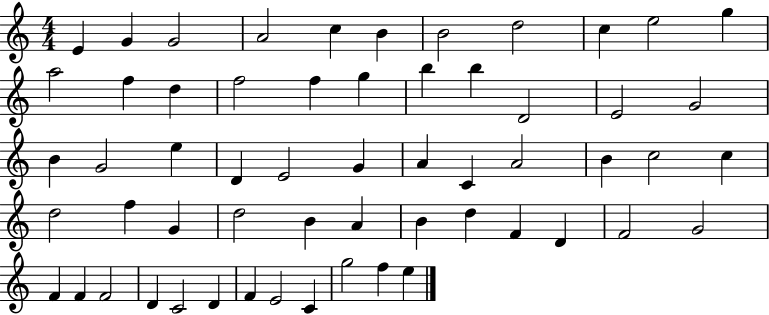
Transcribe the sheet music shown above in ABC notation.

X:1
T:
M:4/4
L:1/8
K:C
E2 G2 G4 | A4 c2 B2 | B4 d4 | c2 e4 g2 |
a4 f2 d2 | f4 f2 g2 | b2 b2 D4 | E4 G4 |
B2 G4 e2 | D2 E4 G2 | A2 C2 A4 | B2 c4 c2 |
d4 f2 G2 | d4 B2 A2 | B2 d2 F2 D2 | F4 G4 |
F2 F2 F4 | D2 C4 D2 | F2 E4 C2 | g4 f2 e2 |]